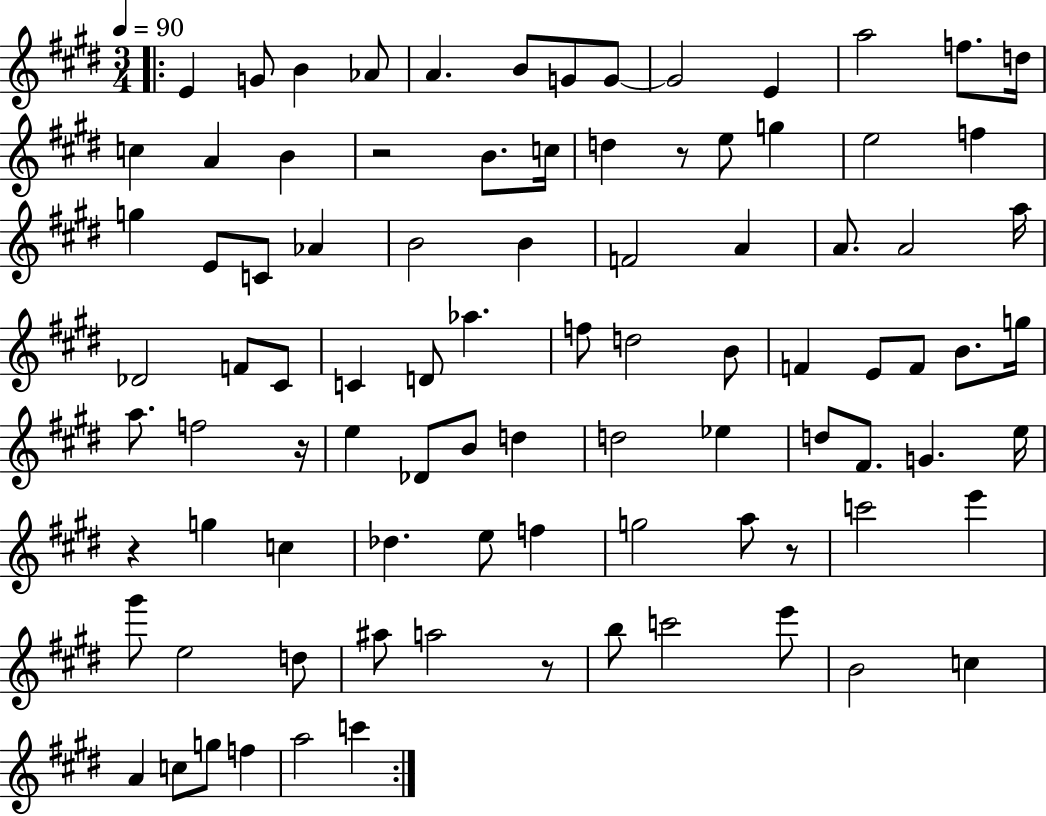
E4/q G4/e B4/q Ab4/e A4/q. B4/e G4/e G4/e G4/h E4/q A5/h F5/e. D5/s C5/q A4/q B4/q R/h B4/e. C5/s D5/q R/e E5/e G5/q E5/h F5/q G5/q E4/e C4/e Ab4/q B4/h B4/q F4/h A4/q A4/e. A4/h A5/s Db4/h F4/e C#4/e C4/q D4/e Ab5/q. F5/e D5/h B4/e F4/q E4/e F4/e B4/e. G5/s A5/e. F5/h R/s E5/q Db4/e B4/e D5/q D5/h Eb5/q D5/e F#4/e. G4/q. E5/s R/q G5/q C5/q Db5/q. E5/e F5/q G5/h A5/e R/e C6/h E6/q G#6/e E5/h D5/e A#5/e A5/h R/e B5/e C6/h E6/e B4/h C5/q A4/q C5/e G5/e F5/q A5/h C6/q